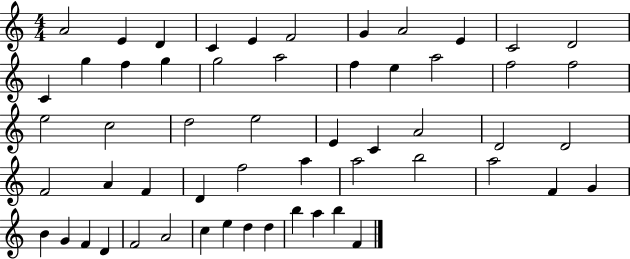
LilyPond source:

{
  \clef treble
  \numericTimeSignature
  \time 4/4
  \key c \major
  a'2 e'4 d'4 | c'4 e'4 f'2 | g'4 a'2 e'4 | c'2 d'2 | \break c'4 g''4 f''4 g''4 | g''2 a''2 | f''4 e''4 a''2 | f''2 f''2 | \break e''2 c''2 | d''2 e''2 | e'4 c'4 a'2 | d'2 d'2 | \break f'2 a'4 f'4 | d'4 f''2 a''4 | a''2 b''2 | a''2 f'4 g'4 | \break b'4 g'4 f'4 d'4 | f'2 a'2 | c''4 e''4 d''4 d''4 | b''4 a''4 b''4 f'4 | \break \bar "|."
}